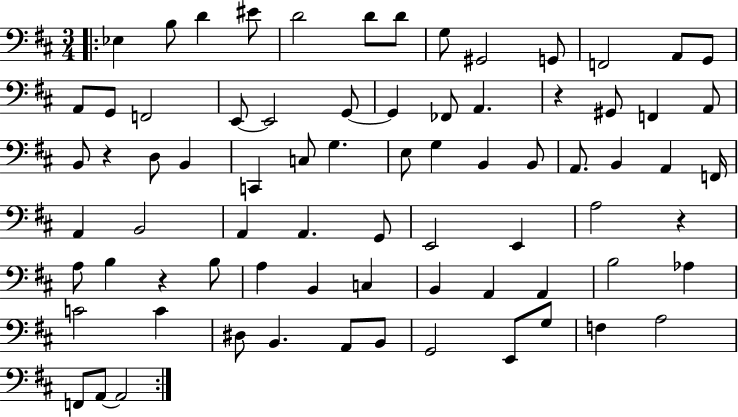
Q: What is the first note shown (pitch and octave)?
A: Eb3